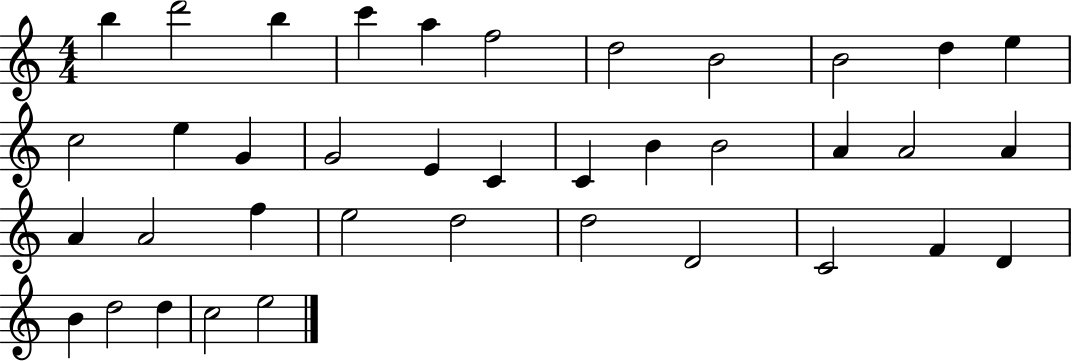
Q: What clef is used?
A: treble